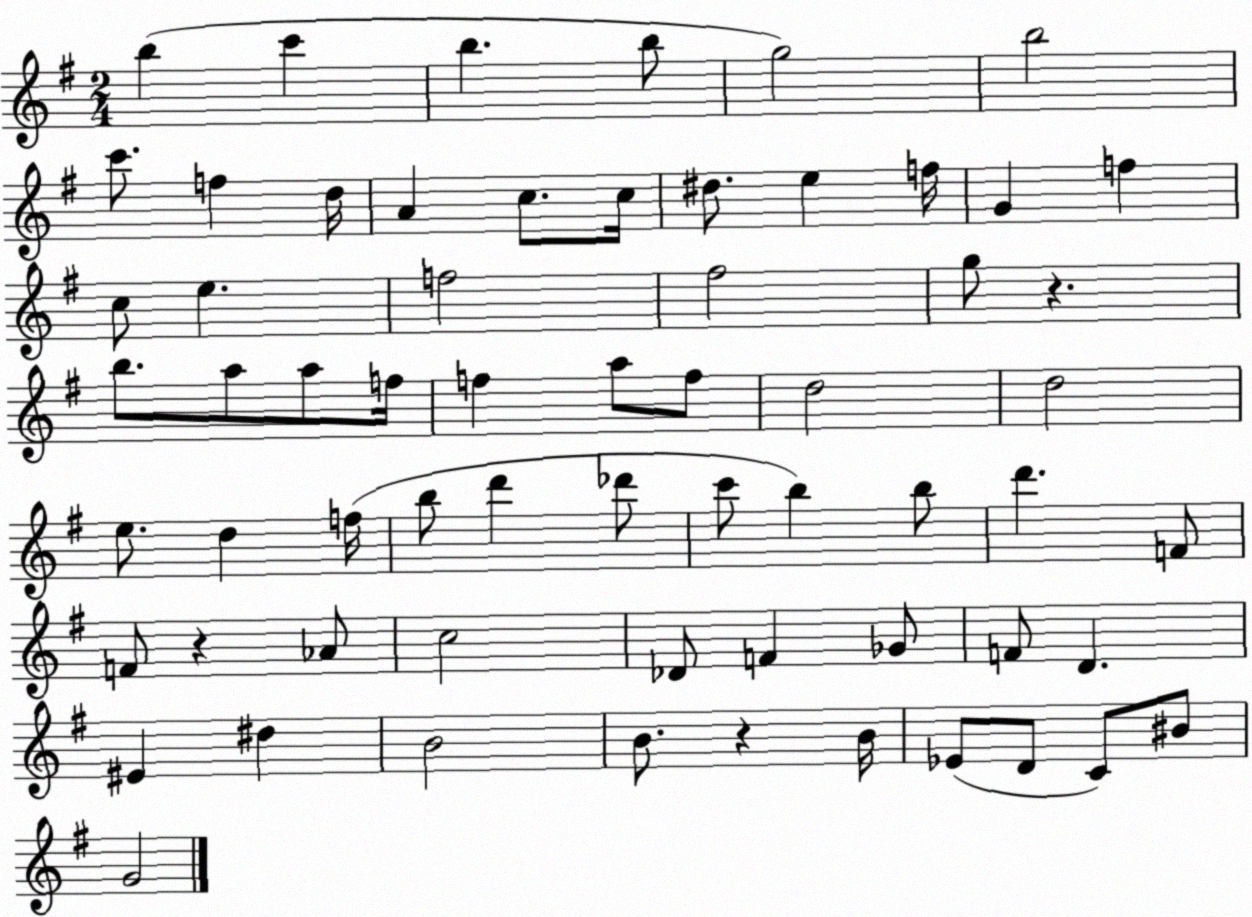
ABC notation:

X:1
T:
M:2/4
L:1/8
K:G
(b2 c'2 | b3 b | g4) | b4 |
c'3/2 =f2 d/2 | A2 c3/2 c/2 | ^d3/2 e2 =f/2 | G2 =f2 |
c e3 | =f4 | f4 | g z3 |
b3/2 a a =f/2 | =f2 a =f | d4 | d4 |
e3/2 d2 (=f/2 | b d'2 _d' | c' b2) b | d'3 =F |
=F z2 _A | c4 | _D =F2 _G | =F D3 |
^E2 ^d2 | B4 | B3/2 z2 B/2 | (_E D C) ^B |
G4 |]